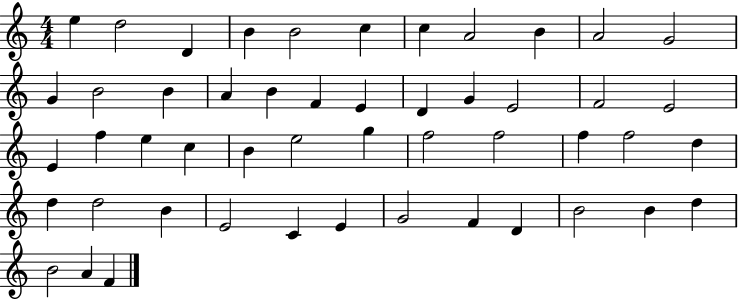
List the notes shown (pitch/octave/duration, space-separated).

E5/q D5/h D4/q B4/q B4/h C5/q C5/q A4/h B4/q A4/h G4/h G4/q B4/h B4/q A4/q B4/q F4/q E4/q D4/q G4/q E4/h F4/h E4/h E4/q F5/q E5/q C5/q B4/q E5/h G5/q F5/h F5/h F5/q F5/h D5/q D5/q D5/h B4/q E4/h C4/q E4/q G4/h F4/q D4/q B4/h B4/q D5/q B4/h A4/q F4/q